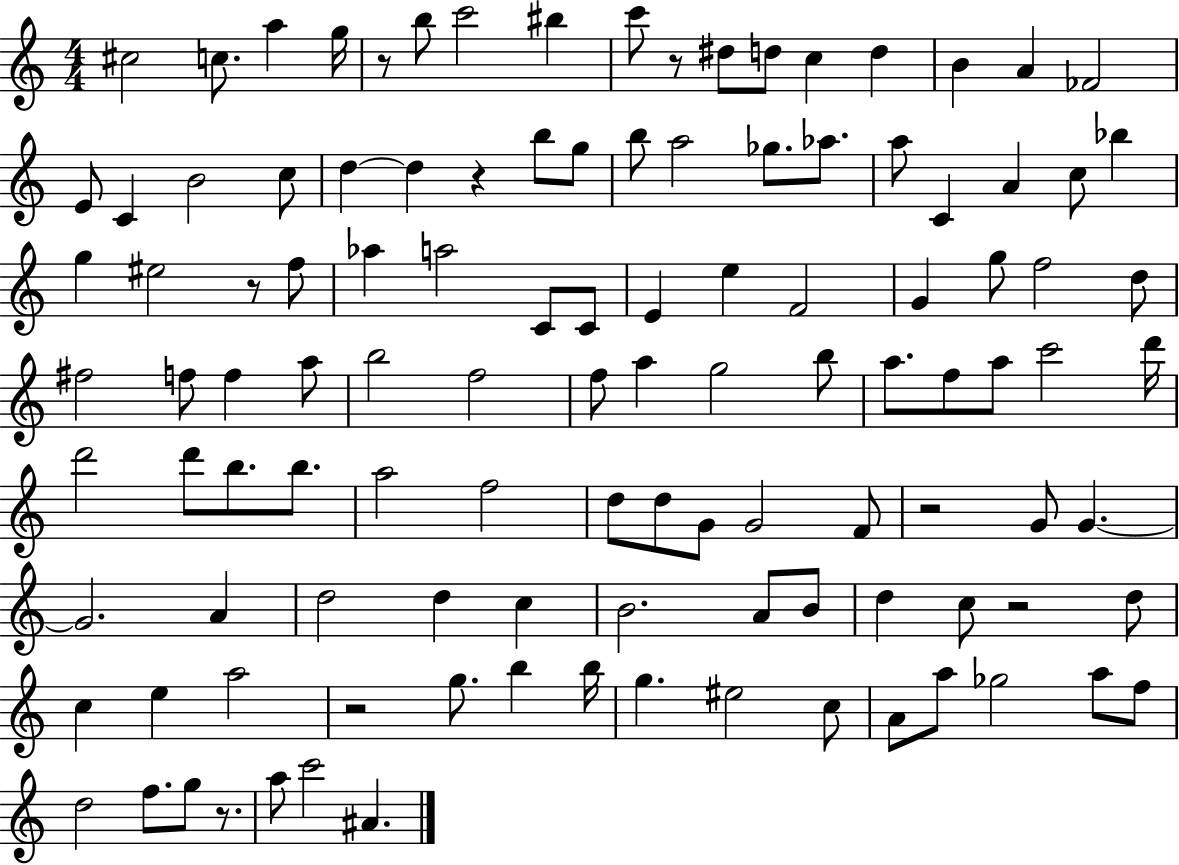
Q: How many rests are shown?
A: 8